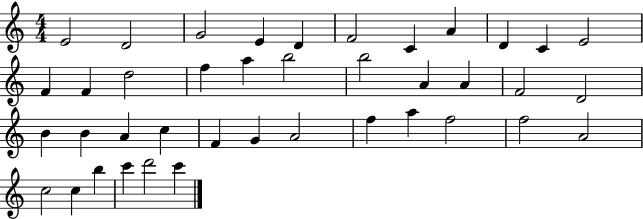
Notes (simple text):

E4/h D4/h G4/h E4/q D4/q F4/h C4/q A4/q D4/q C4/q E4/h F4/q F4/q D5/h F5/q A5/q B5/h B5/h A4/q A4/q F4/h D4/h B4/q B4/q A4/q C5/q F4/q G4/q A4/h F5/q A5/q F5/h F5/h A4/h C5/h C5/q B5/q C6/q D6/h C6/q